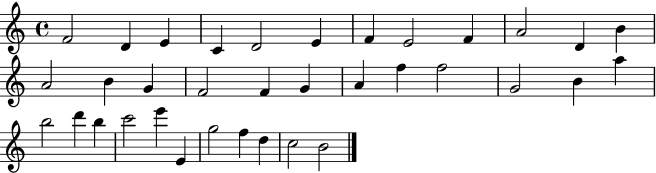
{
  \clef treble
  \time 4/4
  \defaultTimeSignature
  \key c \major
  f'2 d'4 e'4 | c'4 d'2 e'4 | f'4 e'2 f'4 | a'2 d'4 b'4 | \break a'2 b'4 g'4 | f'2 f'4 g'4 | a'4 f''4 f''2 | g'2 b'4 a''4 | \break b''2 d'''4 b''4 | c'''2 e'''4 e'4 | g''2 f''4 d''4 | c''2 b'2 | \break \bar "|."
}